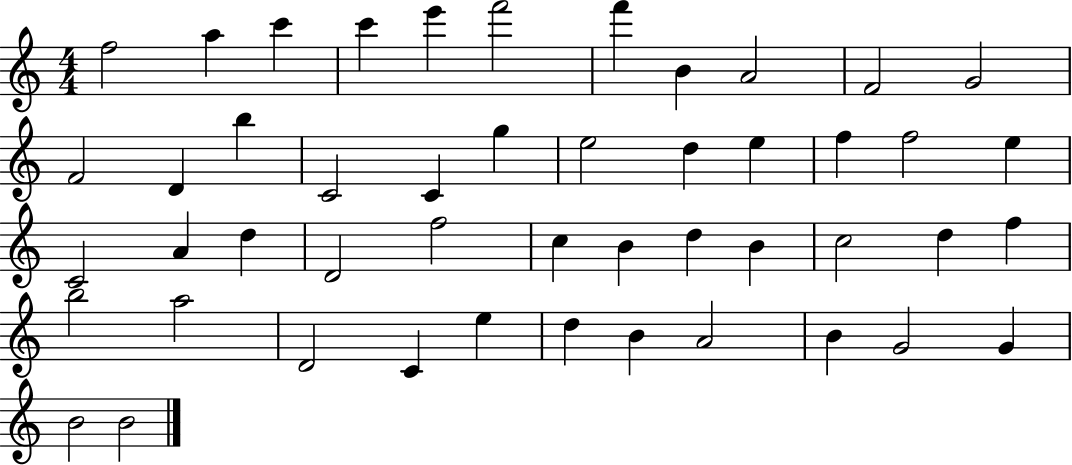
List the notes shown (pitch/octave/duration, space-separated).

F5/h A5/q C6/q C6/q E6/q F6/h F6/q B4/q A4/h F4/h G4/h F4/h D4/q B5/q C4/h C4/q G5/q E5/h D5/q E5/q F5/q F5/h E5/q C4/h A4/q D5/q D4/h F5/h C5/q B4/q D5/q B4/q C5/h D5/q F5/q B5/h A5/h D4/h C4/q E5/q D5/q B4/q A4/h B4/q G4/h G4/q B4/h B4/h